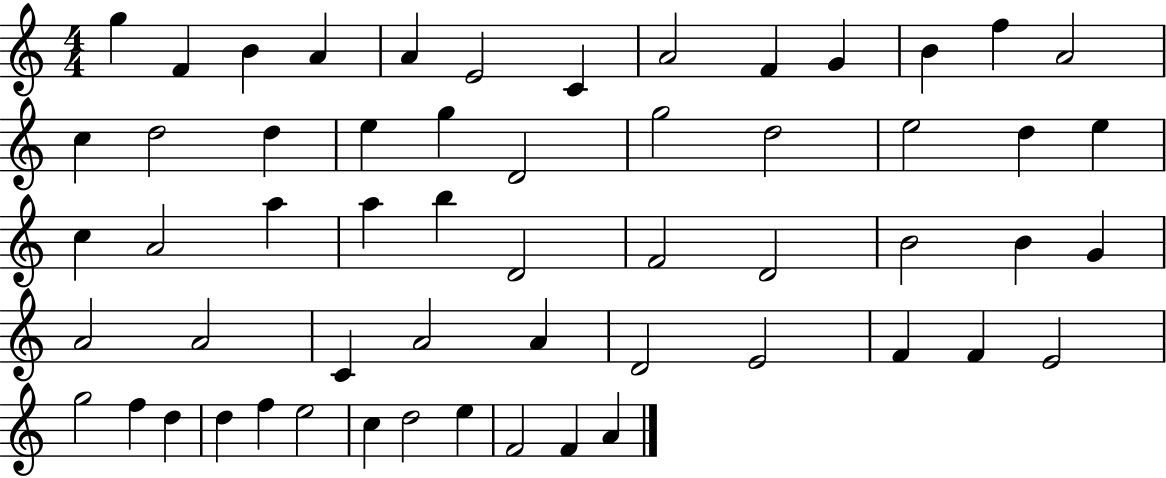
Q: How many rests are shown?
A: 0